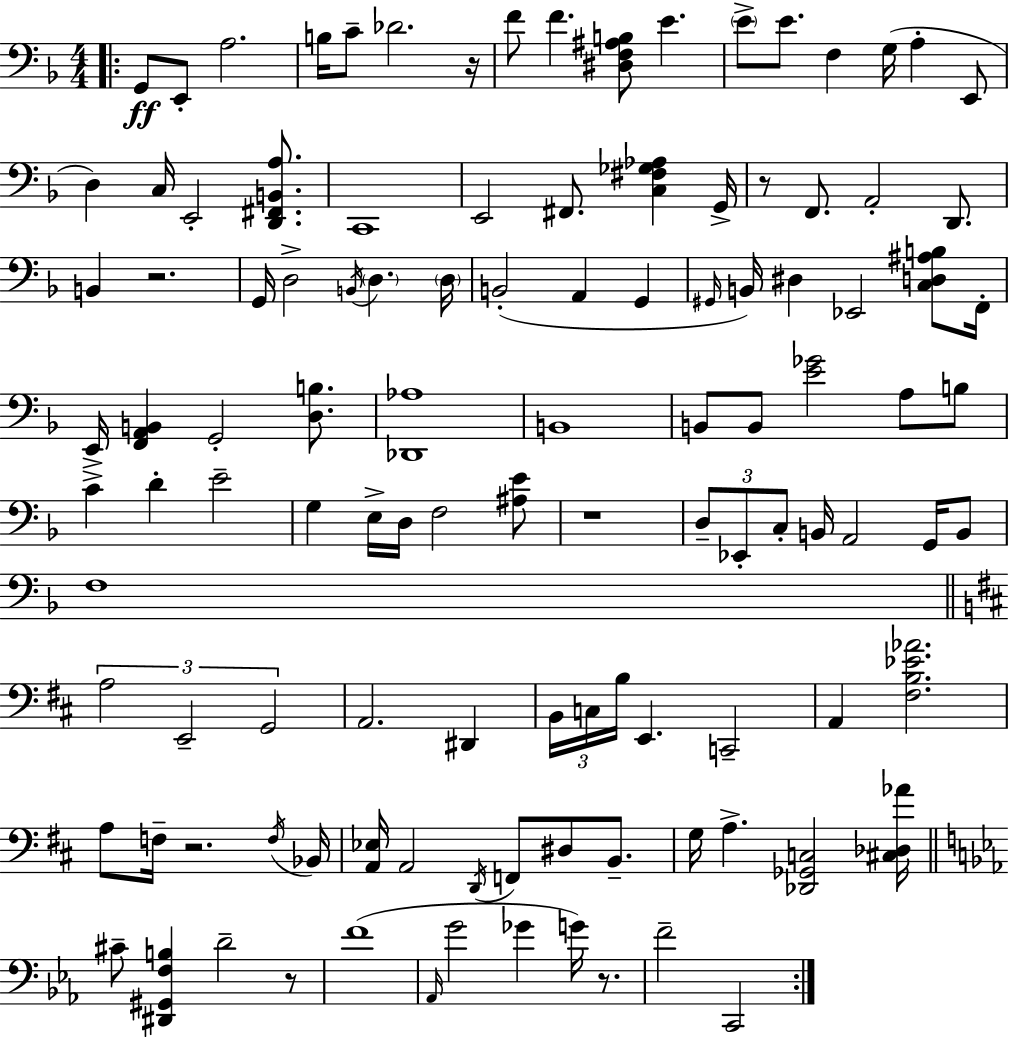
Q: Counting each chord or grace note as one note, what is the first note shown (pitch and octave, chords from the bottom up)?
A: G2